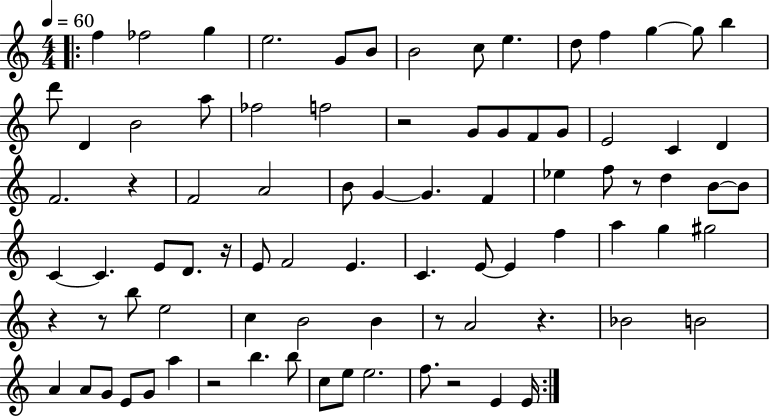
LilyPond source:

{
  \clef treble
  \numericTimeSignature
  \time 4/4
  \key c \major
  \tempo 4 = 60
  \repeat volta 2 { \bar ".|:" f''4 fes''2 g''4 | e''2. g'8 b'8 | b'2 c''8 e''4. | d''8 f''4 g''4~ g''8 b''4 | \break d'''8 d'4 b'2 a''8 | fes''2 f''2 | r2 g'8 g'8 f'8 g'8 | e'2 c'4 d'4 | \break f'2. r4 | f'2 a'2 | b'8 g'4~ g'4. f'4 | ees''4 f''8 r8 d''4 b'8~ b'8 | \break c'4~ c'4. e'8 d'8. r16 | e'8 f'2 e'4. | c'4. e'8~ e'4 f''4 | a''4 g''4 gis''2 | \break r4 r8 b''8 e''2 | c''4 b'2 b'4 | r8 a'2 r4. | bes'2 b'2 | \break a'4 a'8 g'8 e'8 g'8 a''4 | r2 b''4. b''8 | c''8 e''8 e''2. | f''8. r2 e'4 e'16 | \break }
}